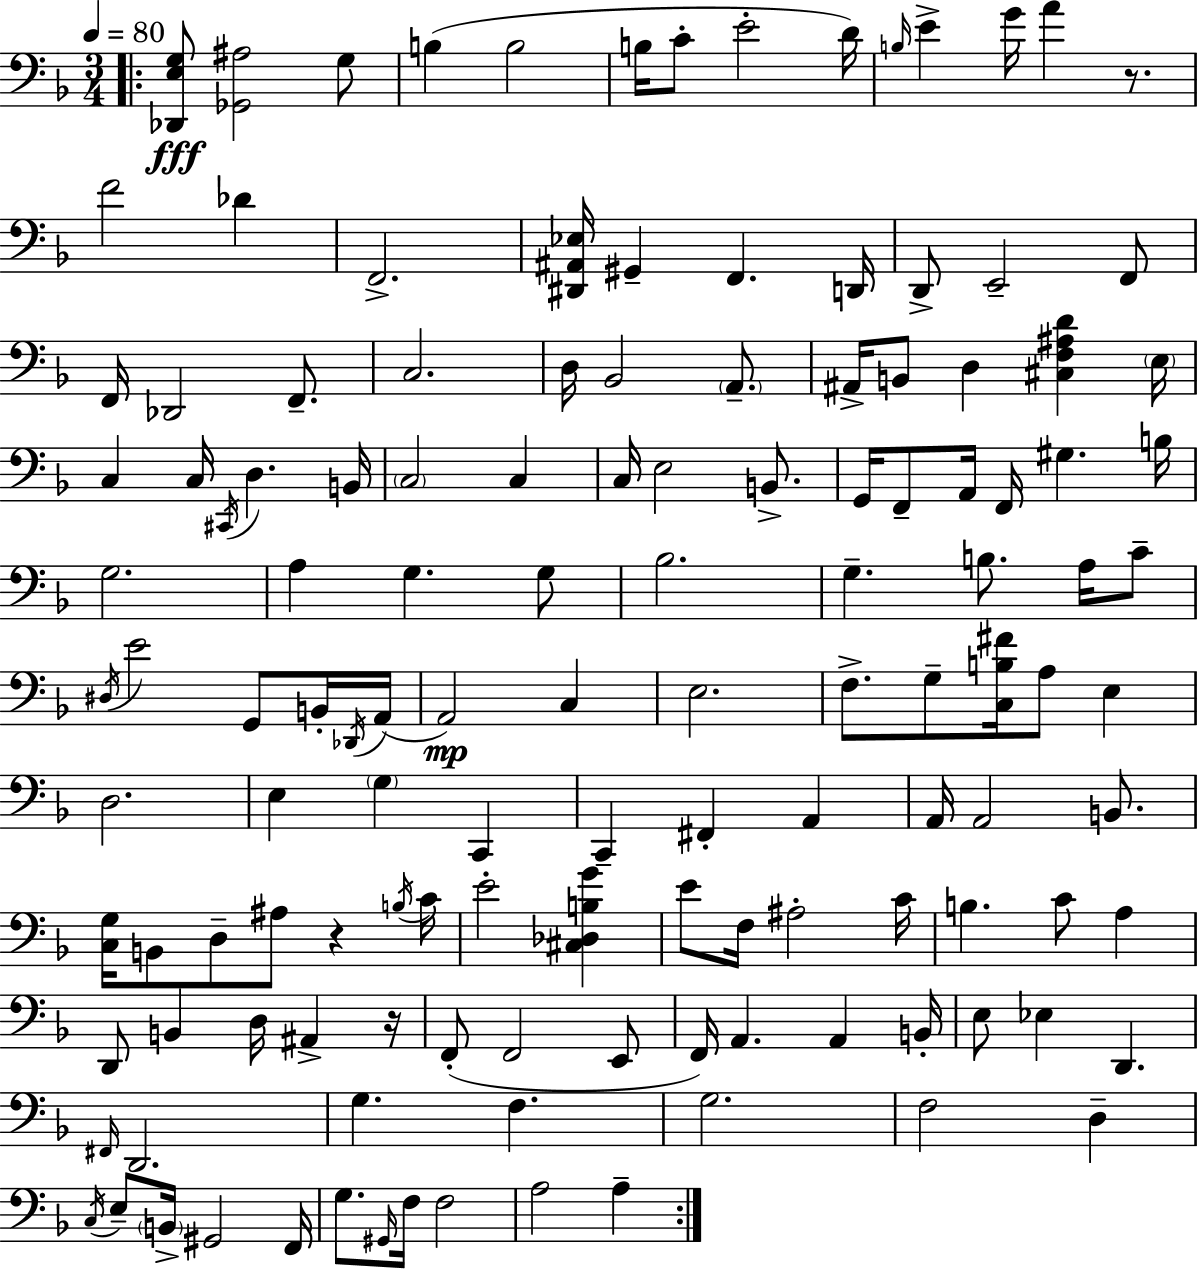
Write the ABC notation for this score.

X:1
T:
M:3/4
L:1/8
Q:1/4=80
K:F clef=bass
|: !fff![_D,,E,G,] [_G,,^A,]4 =G, | (=B,2 =B,4 | =B,/2 .C .E4 D/2) | {=B,/2} !accent!E2 G/2 A2 z3/2 |
F4 _D2 | !accent!F,,6 | [^D,,^A,,_E,]/2 !tenuto!^G,,2 F,,3 =D,,/2 | !accent!D,, !tenuto!E,,4 F,, |
F,,/2 _D,,4 !tenuto!F,,3/2 | C,6 | D,/2 B,,4 !tenuto!A,,3/2 | !accent!^A,,/2 =B,, D,2 [^C,F,^A,D]2 E,/2 |
C,2 C,/2 {/^C,,/2} D,3 =B,,/2 | C,4 C,2 | C,/2 E,4 !accent!=B,,3/2 | G,,/2 !tenuto!F,, A,,/2 F,,/2 ^G,3 =B,/2 |
G,6 | A,2 G,3 G, | B,6 | !tenuto!G,3 =B,3/2 A,/2 !tenuto!C |
{/^D,/2} E4 G,, .=B,,/2 {/_D,,/2} (A,,/2 | !mp!A,,4) C,2 | E,6 | !accent!F,3/2 !tenuto!G, [C,=B,^F]/2 A, E,2 |
D,6 | E,2 G,2 C,,2 | !tenuto!C,,2 .^F,,2 A,,2 | A,,/2 A,,4 =B,,3/2 |
[C,G,]/2 =B,, !tenuto!D, ^A, z2 {/=B,/2} C/2 | .E4 [^C,_D,=B,G]2 | E F,/2 .^A,4 C/2 | =B,3 C A,2 |
D,, =B,,2 D,/2 !accent!^A,,2 z/2 | (.F,, F,,4 E,, | F,,/2) A,,3 A,,2 .=B,,/2 | E, _E,2 D,,3 |
{^F,,/2} D,,6 | G,3 F,3 | G,6 | F,4 !tenuto!D,2 |
{/C,/2} !tenuto!E, !accent!=B,,/2 ^G,,4 F,,/2 | G,3/2 {^G,,/2} F,/2 F,4 | A,4 !tenuto!A,2 :|